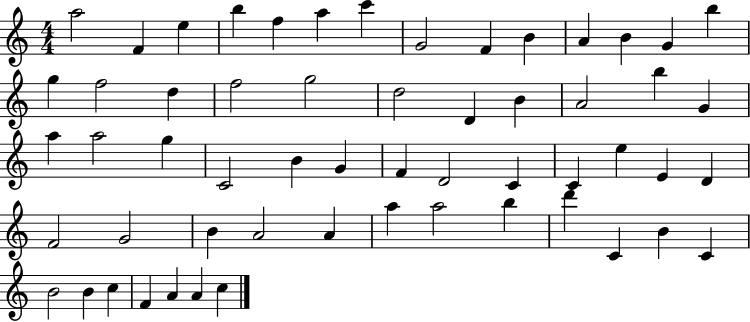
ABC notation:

X:1
T:
M:4/4
L:1/8
K:C
a4 F2 e2 | b2 f2 a2 c'2 | G4 F2 B2 | A2 B2 G2 b2 |
g2 f4 d2 | f4 g4 | d4 D2 B2 | A4 b2 G2 |
a2 a4 g2 | C4 B2 G2 | F2 D4 C2 | C2 e2 E2 D2 |
F4 G4 | B2 A4 A2 | a2 a4 b2 | d'2 C2 B2 C2 |
B4 B2 c2 | F2 A2 A2 c2 |]